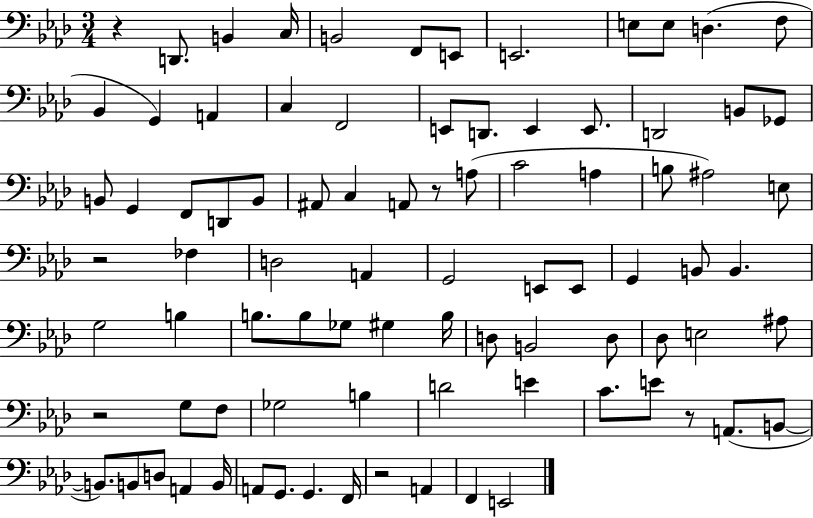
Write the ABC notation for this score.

X:1
T:
M:3/4
L:1/8
K:Ab clef=bass
z2 =D,,3/2 =B,,2 C,/2 | =B,,4 F,, =E,, | =E,,6 | =E, =E, (=D,3 F, |
B,,2 G,,2) =A,,2 | C,2 F,,4 | =E,, =D,,3/2 =E,,2 =E,,3/2 | =D,,4 =B,, _G,, |
=B,, G,,2 F,, =D,, =B,, | ^A,, C,2 =A,, z (=A, | C4 =A,2 | =B, ^A,4) =E, |
z4 _F,2 | =D,4 =A,,2 | G,,4 =E,, =E,, | G,,2 =B,, =B,,3 |
G,4 =B,2 | =B,3/2 =B, _G, ^G,2 =B,/2 | =D, =B,,4 =D, | D, =E,4 ^A, |
z4 G, F, | _G,4 =B,2 | =D4 =E2 | C3/2 =E z (=A,,3/2 =B,,- |
=B,,3/2) =B,, =D, =A,,2 =B,,/2 | =A,, G,,3/2 G,,3 F,,/2 | z4 =A,,2 | F,,2 =E,,4 |]